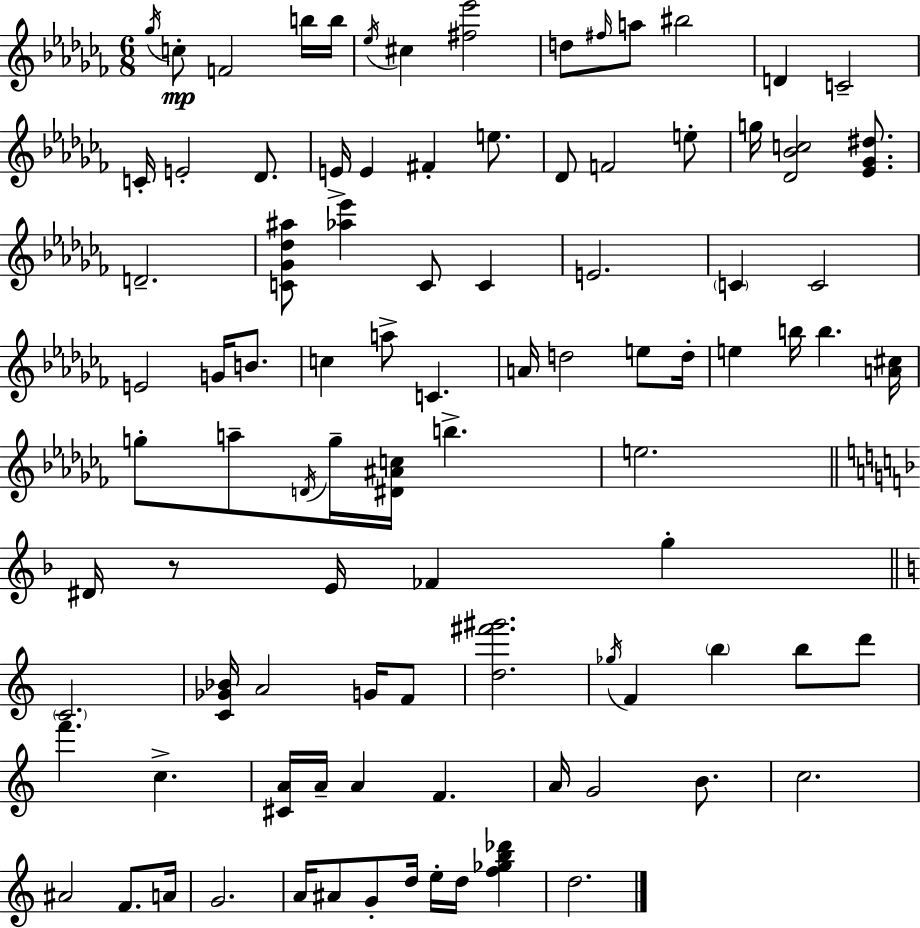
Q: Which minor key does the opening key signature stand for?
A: Ab minor